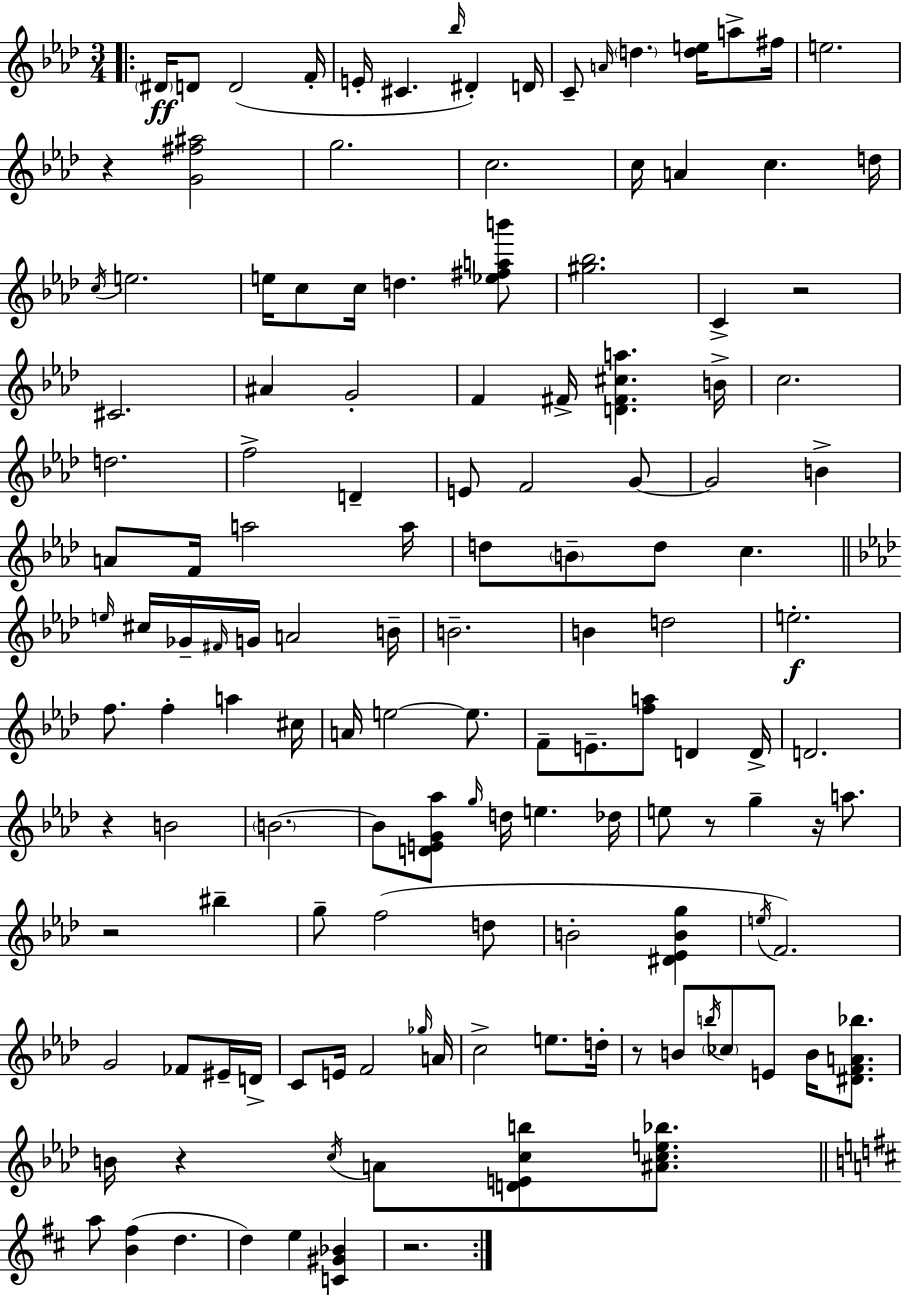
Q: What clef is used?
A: treble